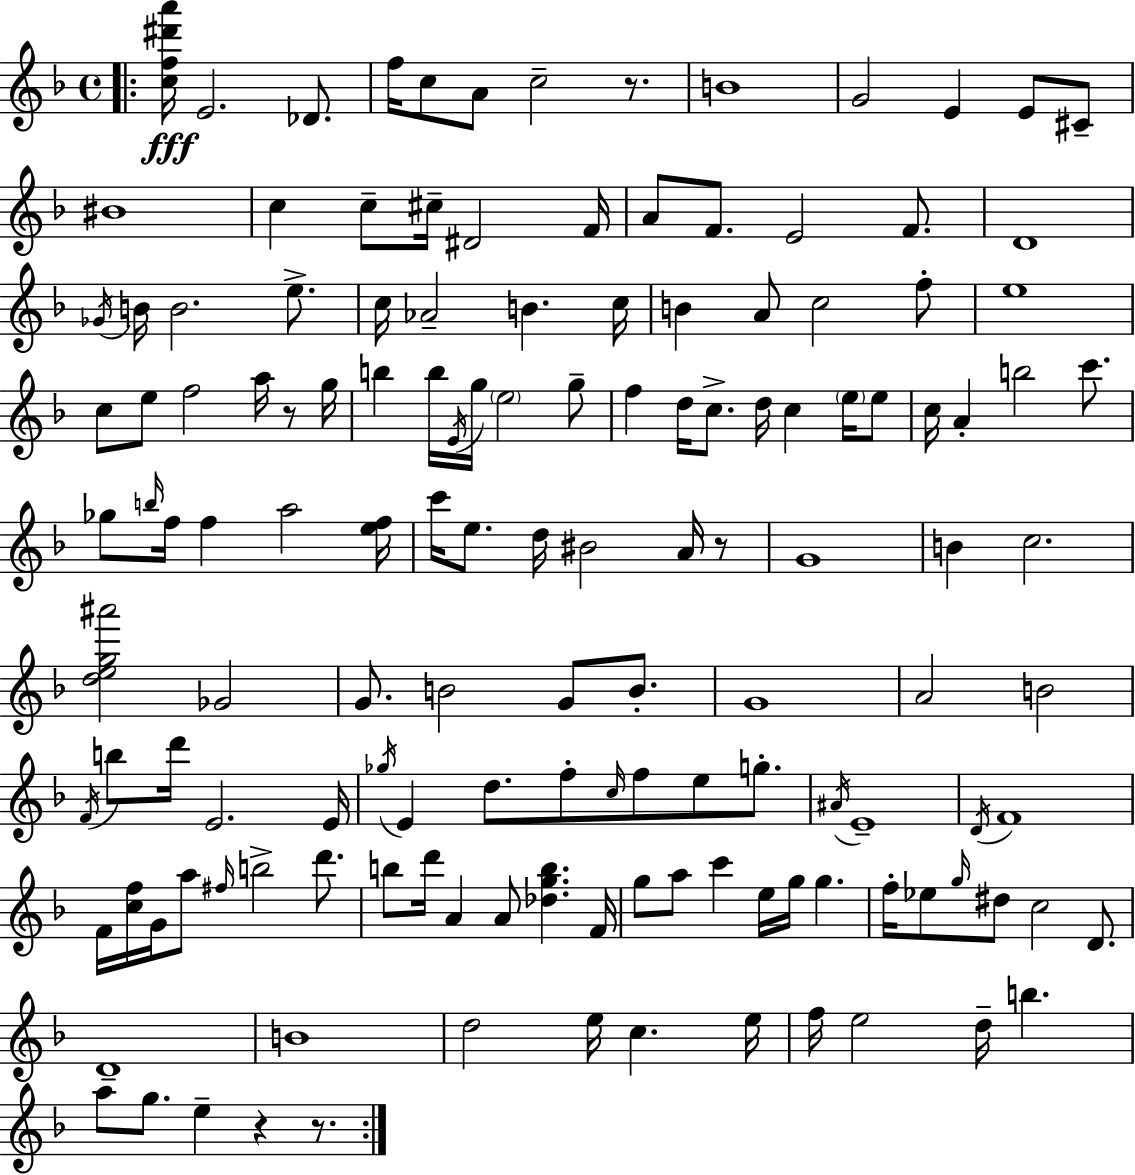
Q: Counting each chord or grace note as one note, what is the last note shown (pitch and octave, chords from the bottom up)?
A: E5